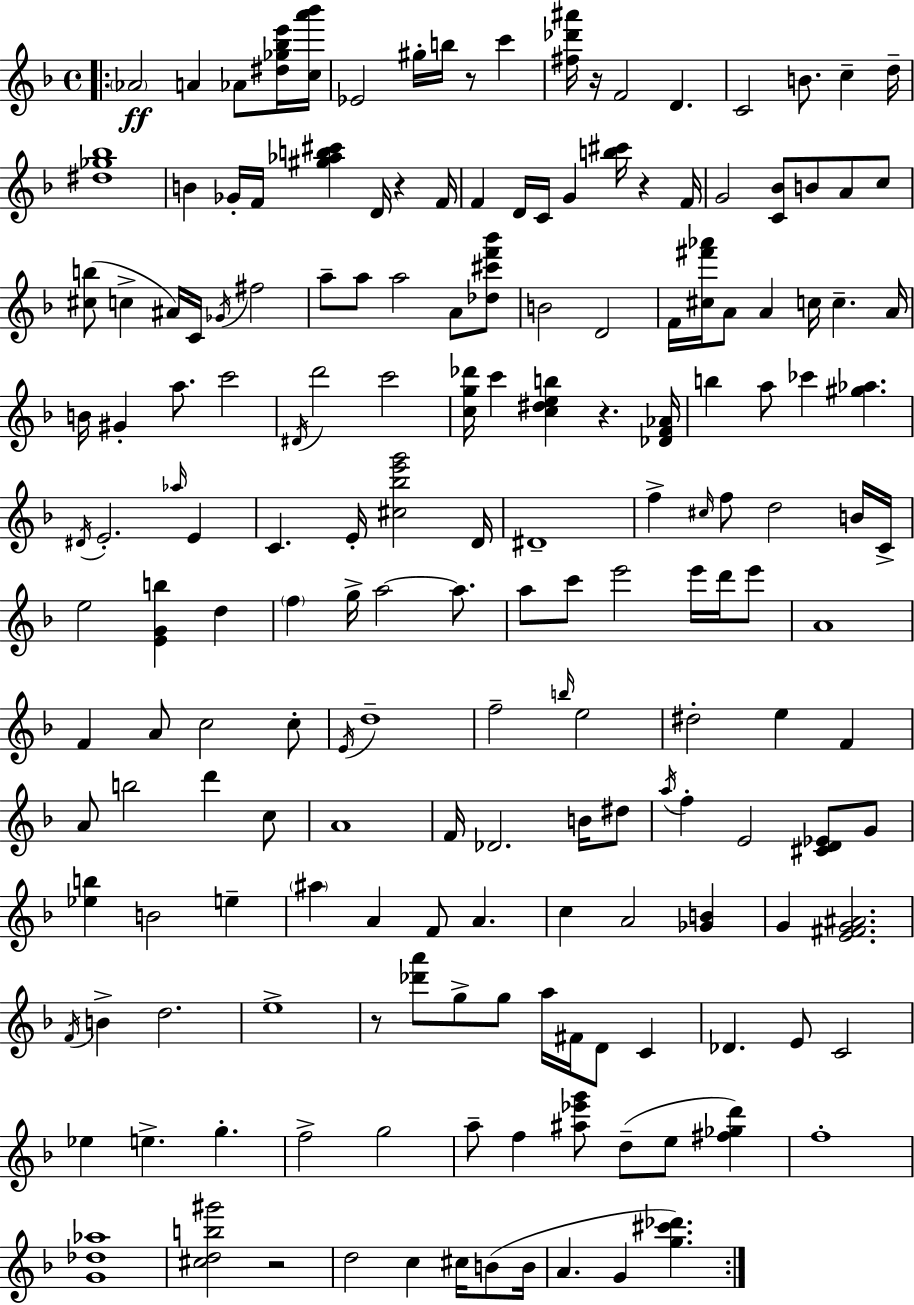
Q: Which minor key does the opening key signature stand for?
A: D minor